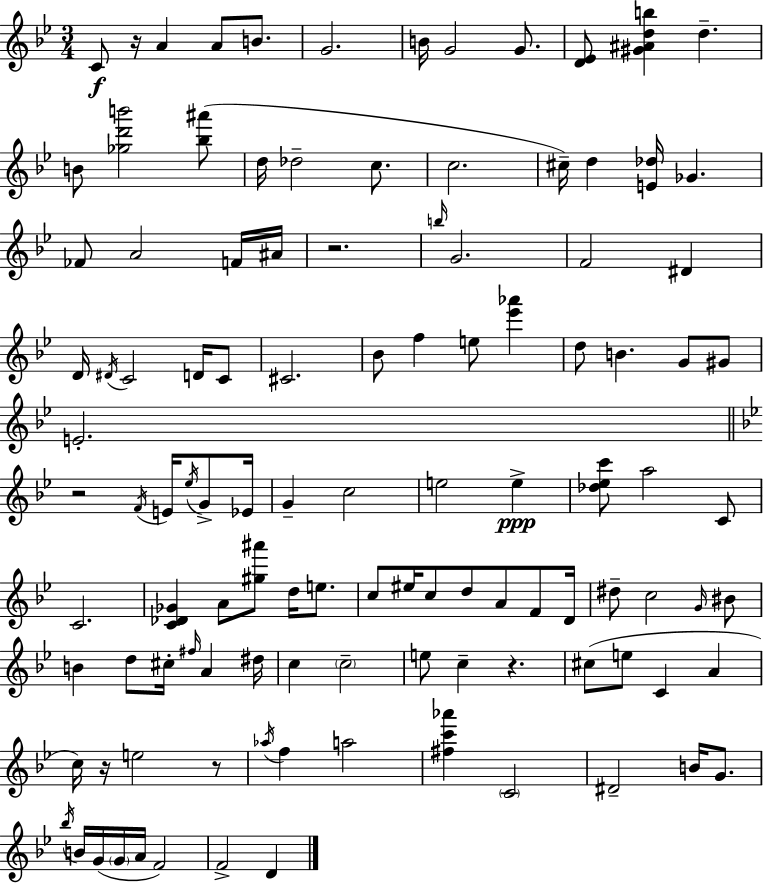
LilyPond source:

{
  \clef treble
  \numericTimeSignature
  \time 3/4
  \key g \minor
  c'8\f r16 a'4 a'8 b'8. | g'2. | b'16 g'2 g'8. | <d' ees'>8 <gis' ais' d'' b''>4 d''4.-- | \break b'8 <ges'' d''' b'''>2 <bes'' ais'''>8( | d''16 des''2-- c''8. | c''2. | cis''16--) d''4 <e' des''>16 ges'4. | \break fes'8 a'2 f'16 ais'16 | r2. | \grace { b''16 } g'2. | f'2 dis'4 | \break d'16 \acciaccatura { dis'16 } c'2 d'16 c'8 | cis'2. | bes'8 f''4 e''8 <ees''' aes'''>4 | d''8 b'4. g'8 gis'8 | \break e'2.-. | \bar "||" \break \key bes \major r2 \acciaccatura { f'16 } e'16 \acciaccatura { ees''16 } g'8-> ees'16 | g'4-- c''2 | e''2 e''4->\ppp | <des'' ees'' c'''>8 a''2 c'8 | \break c'2. | <c' des' ges'>4 a'8 <gis'' ais'''>8 d''16 e''8. | c''8 eis''16 c''8 d''8 a'8 f'8 d'16 | dis''8-- c''2 \grace { g'16 } bis'8 | \break b'4 d''8 cis''16-. \grace { fis''16 } a'4 dis''16 | c''4 \parenthesize c''2-- | e''8 c''4-- r4. | cis''8( e''8 c'4 a'4 | \break c''16) r16 e''2 r8 | \acciaccatura { aes''16 } f''4 a''2 | <fis'' c''' aes'''>4 \parenthesize c'2 | dis'2-- b'16 g'8. | \break \acciaccatura { bes''16 } b'16 g'16( \parenthesize g'16 a'16 f'2) | f'2-> d'4 | \bar "|."
}